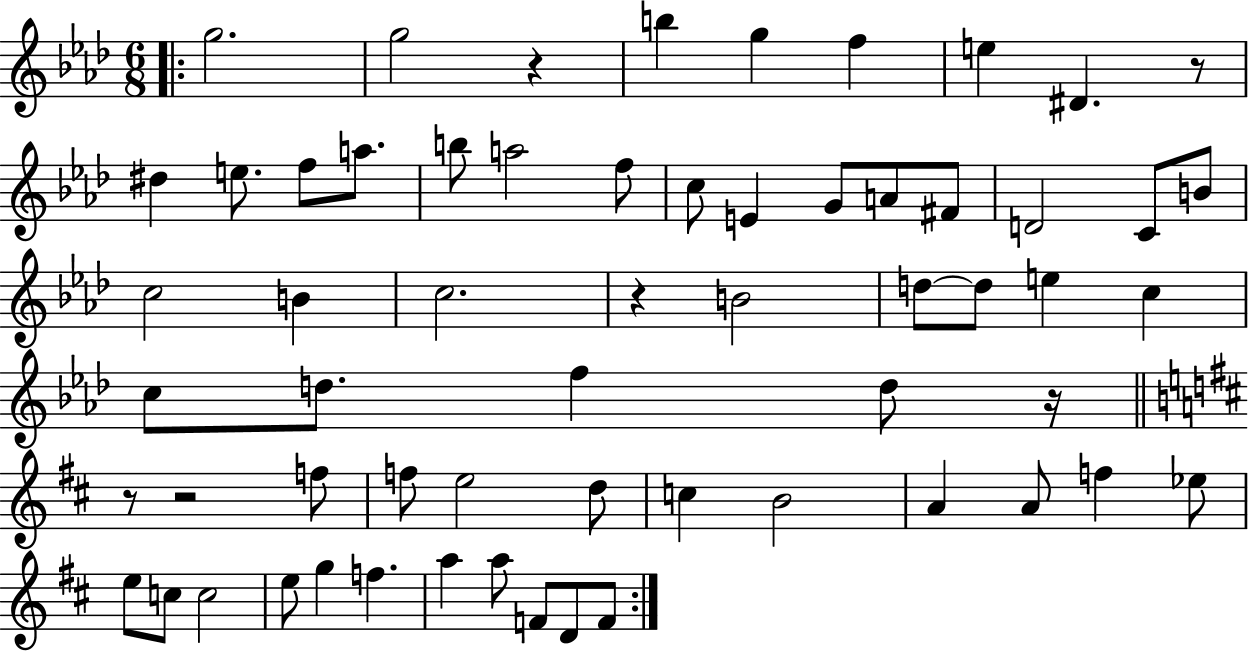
X:1
T:
M:6/8
L:1/8
K:Ab
|: g6 | g4 z2 | =b2 g2 f2 | =e2 ^D3 z |
^d2 =e3/2 f =a3/2 | =b =a4 f | c =E2 G =A ^F | =D4 C =B |
c4 =B2 | c6 | z2 =B4 | =d- =d =e2 c2 |
c =d3/2 f2 =d z/2 ||
K:D
z z4 =f | =f e4 d | =c2 B4 | A2 A =f2 _e |
e =c =c4 | e g2 =f3 | a2 a =F D =F :|